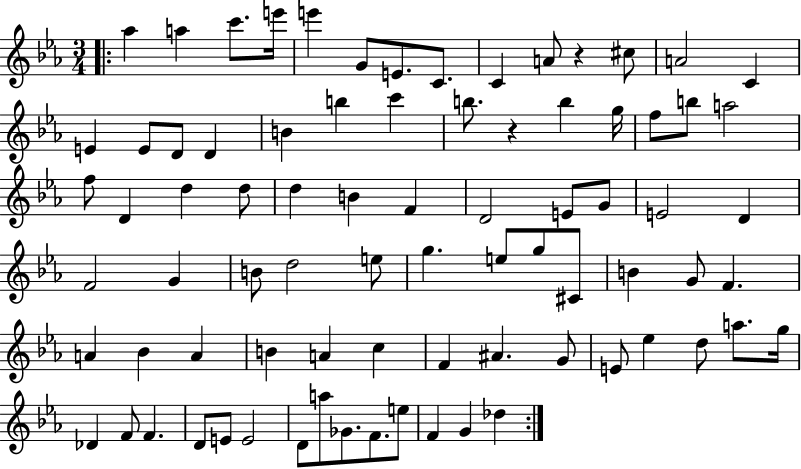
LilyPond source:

{
  \clef treble
  \numericTimeSignature
  \time 3/4
  \key ees \major
  \repeat volta 2 { \bar ".|:" aes''4 a''4 c'''8. e'''16 | e'''4 g'8 e'8. c'8. | c'4 a'8 r4 cis''8 | a'2 c'4 | \break e'4 e'8 d'8 d'4 | b'4 b''4 c'''4 | b''8. r4 b''4 g''16 | f''8 b''8 a''2 | \break f''8 d'4 d''4 d''8 | d''4 b'4 f'4 | d'2 e'8 g'8 | e'2 d'4 | \break f'2 g'4 | b'8 d''2 e''8 | g''4. e''8 g''8 cis'8 | b'4 g'8 f'4. | \break a'4 bes'4 a'4 | b'4 a'4 c''4 | f'4 ais'4. g'8 | e'8 ees''4 d''8 a''8. g''16 | \break des'4 f'8 f'4. | d'8 e'8 e'2 | d'8 a''8 ges'8. f'8. e''8 | f'4 g'4 des''4 | \break }
}